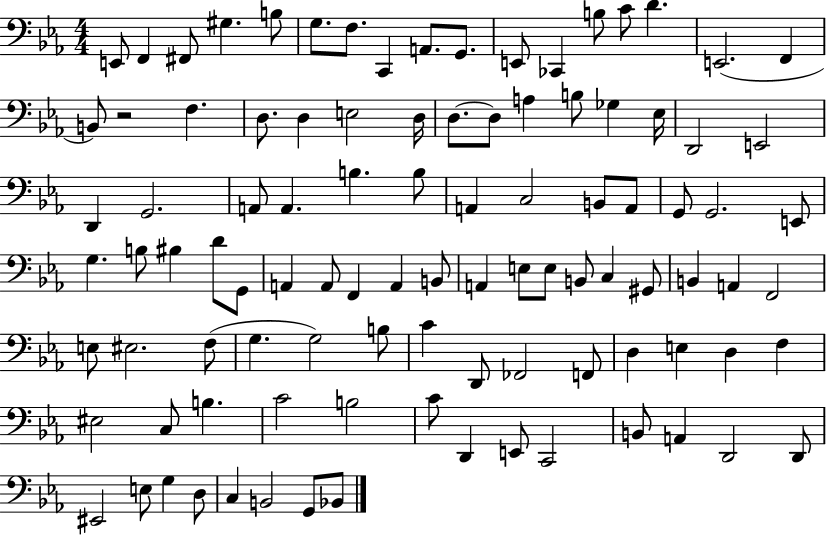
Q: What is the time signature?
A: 4/4